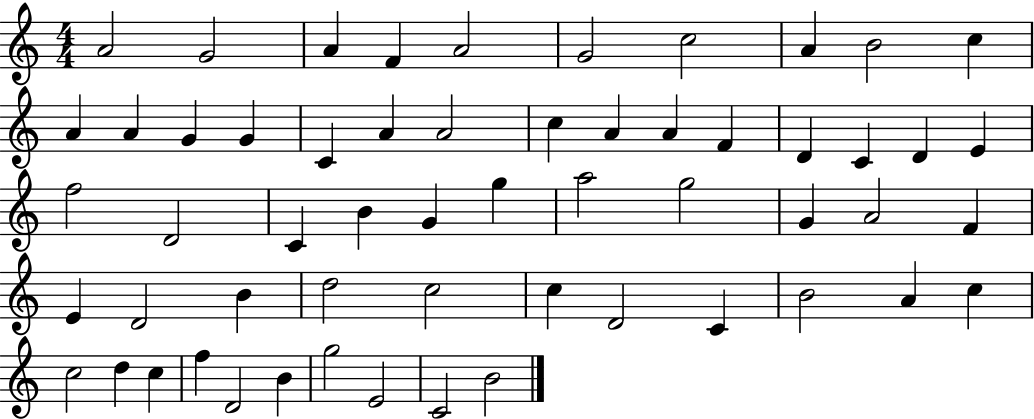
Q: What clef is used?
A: treble